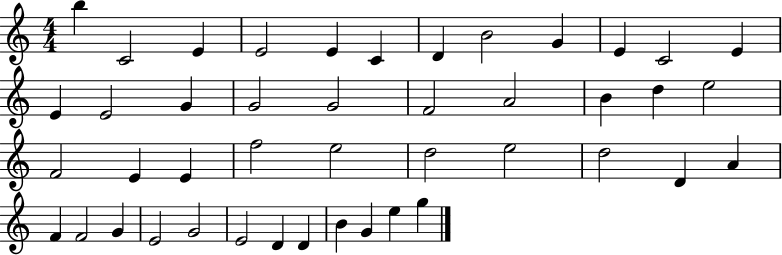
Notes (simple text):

B5/q C4/h E4/q E4/h E4/q C4/q D4/q B4/h G4/q E4/q C4/h E4/q E4/q E4/h G4/q G4/h G4/h F4/h A4/h B4/q D5/q E5/h F4/h E4/q E4/q F5/h E5/h D5/h E5/h D5/h D4/q A4/q F4/q F4/h G4/q E4/h G4/h E4/h D4/q D4/q B4/q G4/q E5/q G5/q